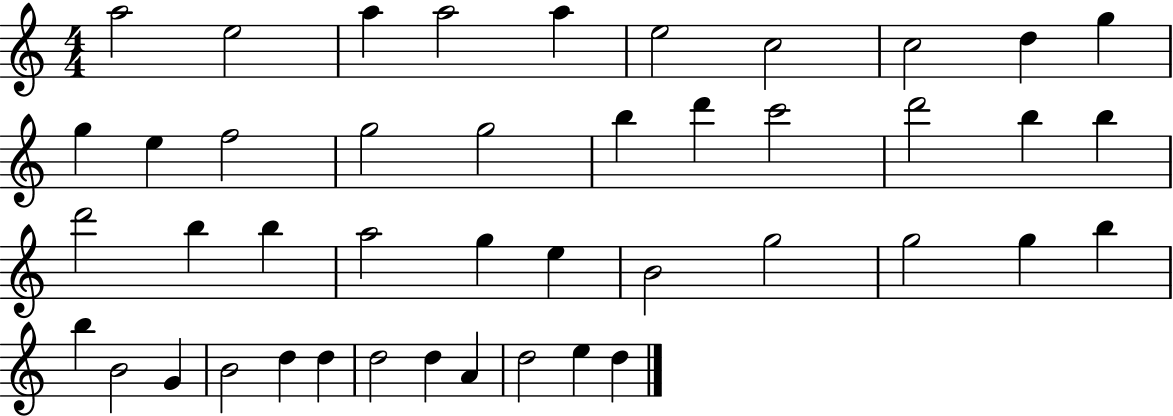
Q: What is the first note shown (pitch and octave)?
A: A5